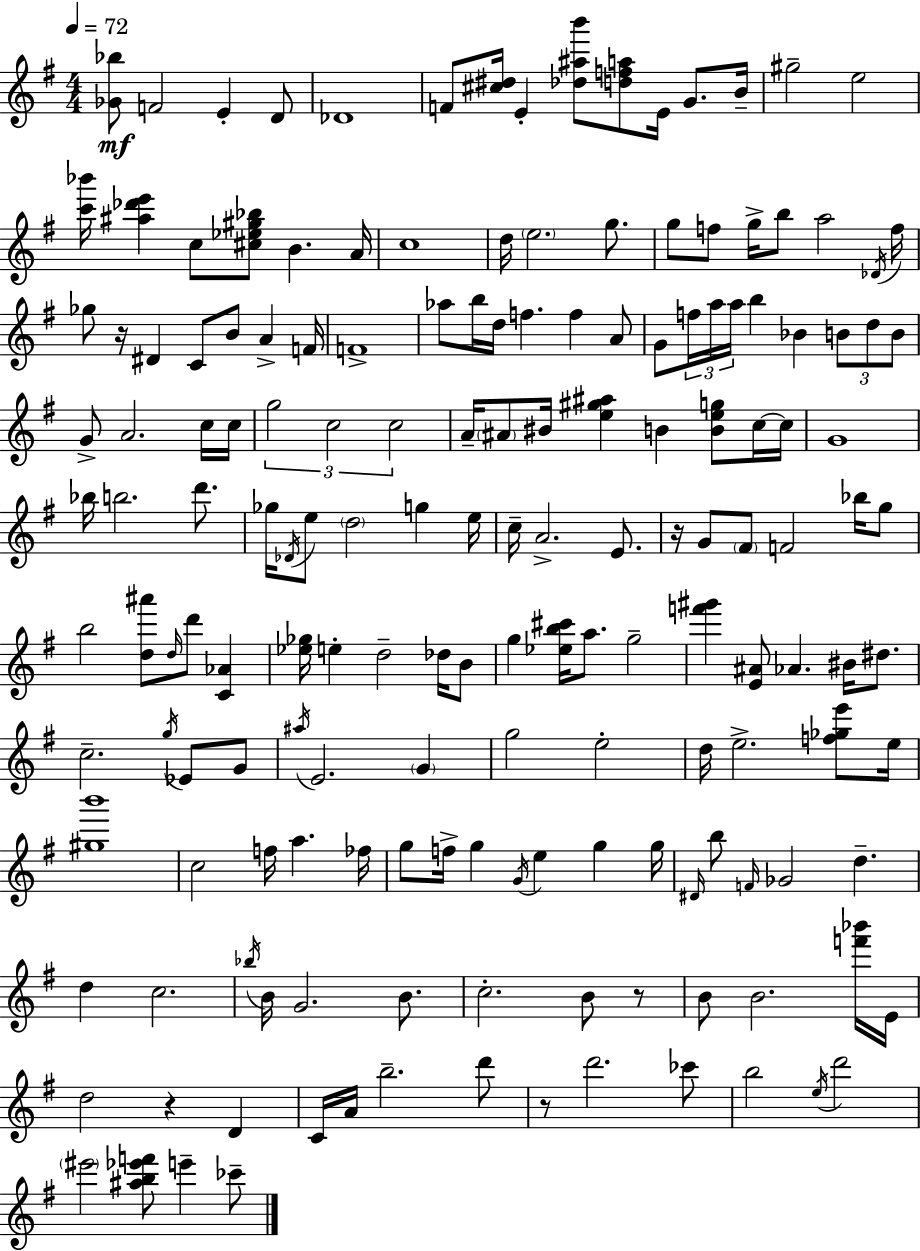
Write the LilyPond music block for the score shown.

{
  \clef treble
  \numericTimeSignature
  \time 4/4
  \key e \minor
  \tempo 4 = 72
  <ges' bes''>8\mf f'2 e'4-. d'8 | des'1 | f'8 <cis'' dis''>16 e'4-. <des'' ais'' b'''>8 <d'' f'' a''>8 e'16 g'8. b'16-- | gis''2-- e''2 | \break <c''' bes'''>16 <ais'' des''' e'''>4 c''8 <cis'' ees'' gis'' bes''>8 b'4. a'16 | c''1 | d''16 \parenthesize e''2. g''8. | g''8 f''8 g''16-> b''8 a''2 \acciaccatura { des'16 } f''16 | \break ges''8 r16 dis'4 c'8 b'8 a'4-> f'16 | f'1-> | aes''8 b''16 d''16 f''4. f''4 a'8 | g'8 \tuplet 3/2 { f''16 a''16 a''16 } b''4 bes'4 \tuplet 3/2 { b'8 d''8 b'8 } | \break g'8-> a'2. c''16 c''16 | \tuplet 3/2 { g''2 c''2 c''2 } | a'16-- \parenthesize ais'8 bis'16 <e'' gis'' ais''>4 b'4 <b' e'' g''>8 c''16~ c''16 | g'1 | \break bes''16 b''2. d'''8. | ges''16 \acciaccatura { des'16 } e''8 \parenthesize d''2 g''4 e''16 | c''16-- a'2.-> e'8. | r16 g'8 \parenthesize fis'8 f'2 bes''16 g''8 | \break b''2 <d'' ais'''>8 \grace { d''16 } d'''8 <c' aes'>4 | <ees'' ges''>16 e''4-. d''2-- des''16 b'8 | g''4 <ees'' b'' cis'''>16 a''8. g''2-- | <f''' gis'''>4 <e' ais'>8 aes'4. bis'16 dis''8. | \break c''2.-- \acciaccatura { g''16 } ees'8 g'8 | \acciaccatura { ais''16 } e'2. \parenthesize g'4 | g''2 e''2-. | d''16 e''2.-> <f'' ges'' e'''>8 e''16 | \break <gis'' b'''>1 | c''2 f''16 a''4. fes''16 | g''8 f''16-> g''4 \acciaccatura { g'16 } e''4 g''4 g''16 | \grace { dis'16 } b''8 \grace { f'16 } ges'2 d''4.-- | \break d''4 c''2. | \acciaccatura { bes''16 } b'16 g'2. b'8. | c''2.-. b'8 r8 | b'8 b'2. <f''' bes'''>16 e'16 | \break d''2 r4 d'4 | c'16 a'16 b''2.-- d'''8 | r8 d'''2. ces'''8 | b''2 \acciaccatura { e''16 } d'''2 | \break \parenthesize eis'''2 <ais'' b'' ees''' f'''>8 e'''4-- ces'''8-- | \bar "|."
}